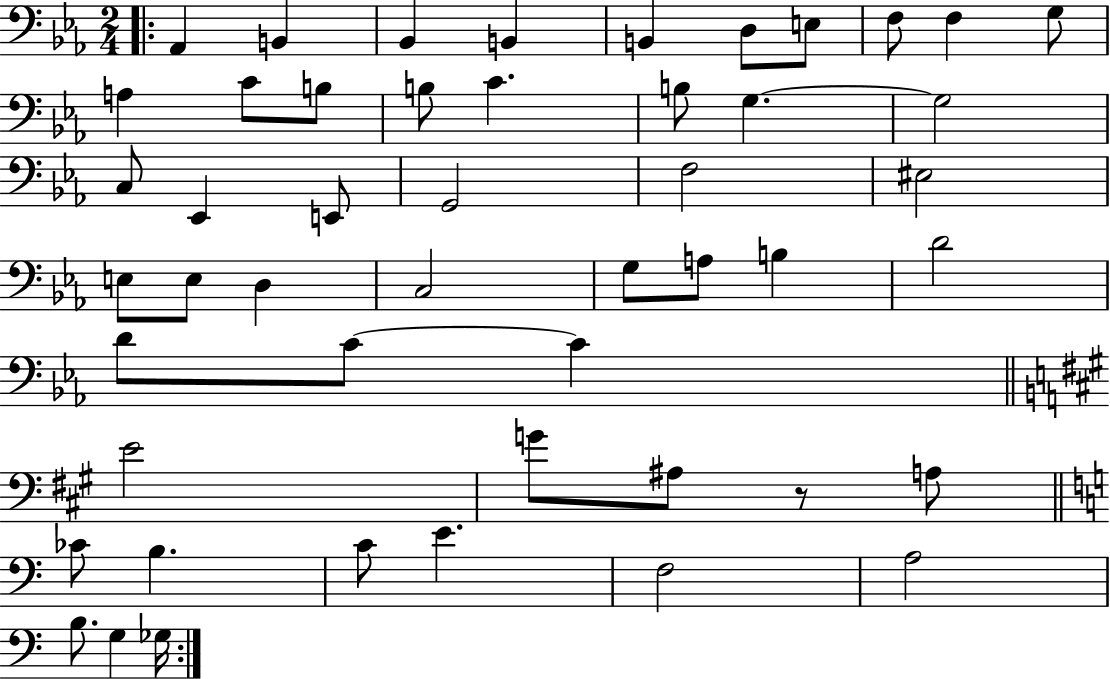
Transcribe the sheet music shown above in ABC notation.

X:1
T:
M:2/4
L:1/8
K:Eb clef=bass
|: A,,2 =B,,2 | B,,2 =B,,2 | =B,,2 D, =E, | F, F,2 G, |
=A,2 C =B, | =B, C3 | =B, G,3- | G,4 |
C, E,,2 =E,, | G,,4 | F,4 | ^E,4 |
=E, =E, D,2 | C,4 | G, =A, =B,2 | D4 |
D C- C2 ||
K:A clef=bass
E4 | =G ^A, z =A, ||
K:C clef=bass
_C B,3 | C E3 | F,4 | A,4 |
B,3/2 G,2 _G,/2 :|